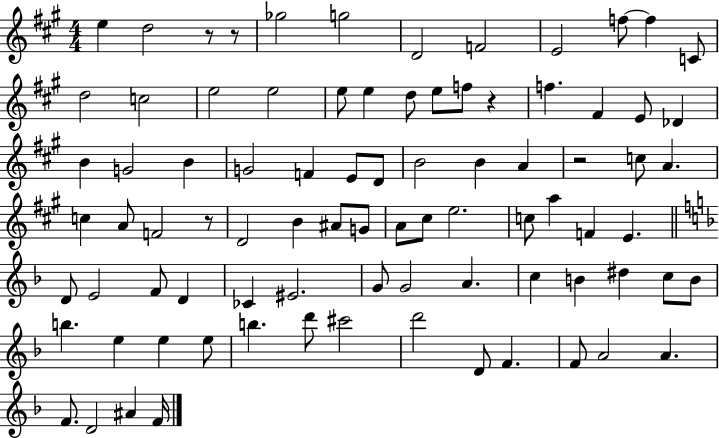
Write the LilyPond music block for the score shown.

{
  \clef treble
  \numericTimeSignature
  \time 4/4
  \key a \major
  e''4 d''2 r8 r8 | ges''2 g''2 | d'2 f'2 | e'2 f''8~ f''4 c'8 | \break d''2 c''2 | e''2 e''2 | e''8 e''4 d''8 e''8 f''8 r4 | f''4. fis'4 e'8 des'4 | \break b'4 g'2 b'4 | g'2 f'4 e'8 d'8 | b'2 b'4 a'4 | r2 c''8 a'4. | \break c''4 a'8 f'2 r8 | d'2 b'4 ais'8 g'8 | a'8 cis''8 e''2. | c''8 a''4 f'4 e'4. | \break \bar "||" \break \key d \minor d'8 e'2 f'8 d'4 | ces'4 eis'2. | g'8 g'2 a'4. | c''4 b'4 dis''4 c''8 b'8 | \break b''4. e''4 e''4 e''8 | b''4. d'''8 cis'''2 | d'''2 d'8 f'4. | f'8 a'2 a'4. | \break f'8. d'2 ais'4 f'16 | \bar "|."
}